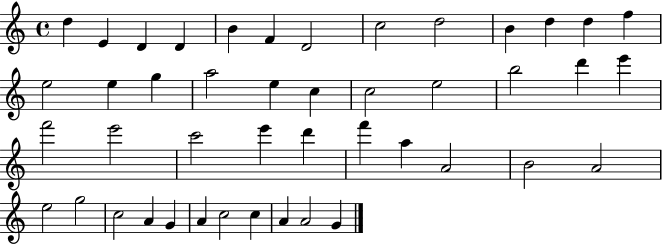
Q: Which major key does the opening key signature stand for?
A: C major